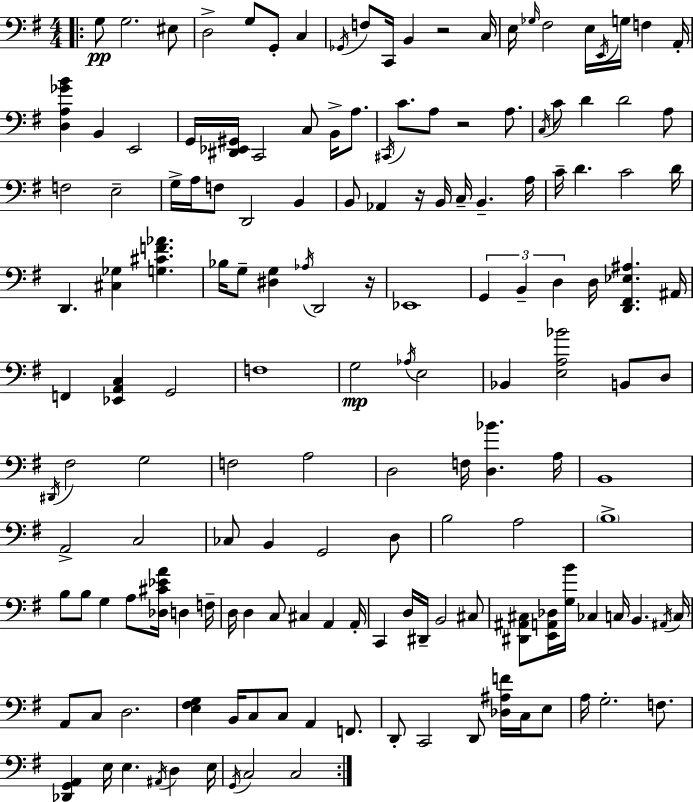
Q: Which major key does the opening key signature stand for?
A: G major